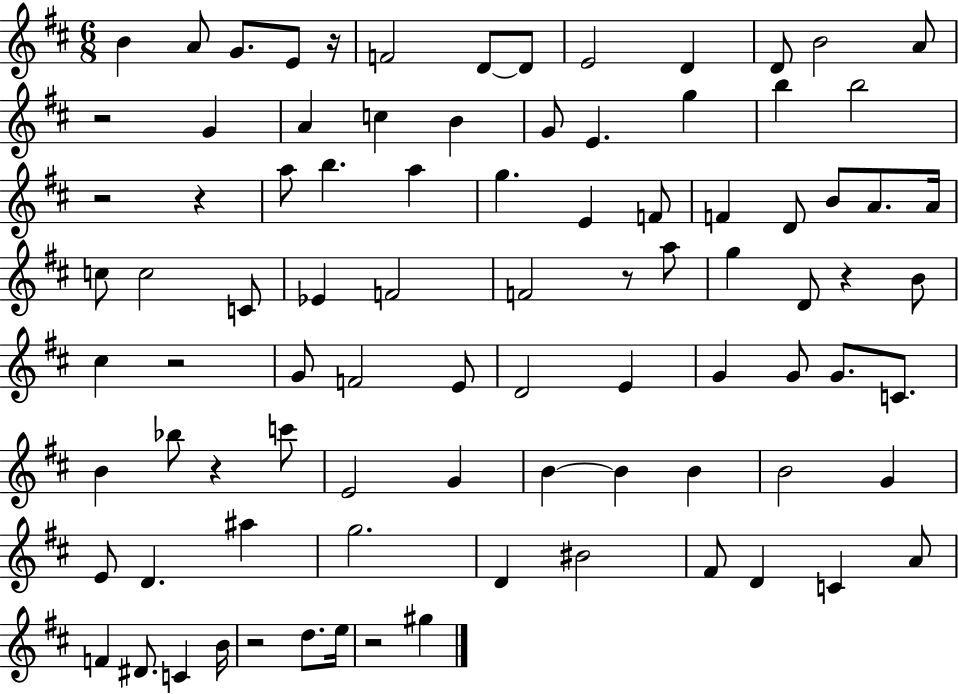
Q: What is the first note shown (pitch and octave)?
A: B4